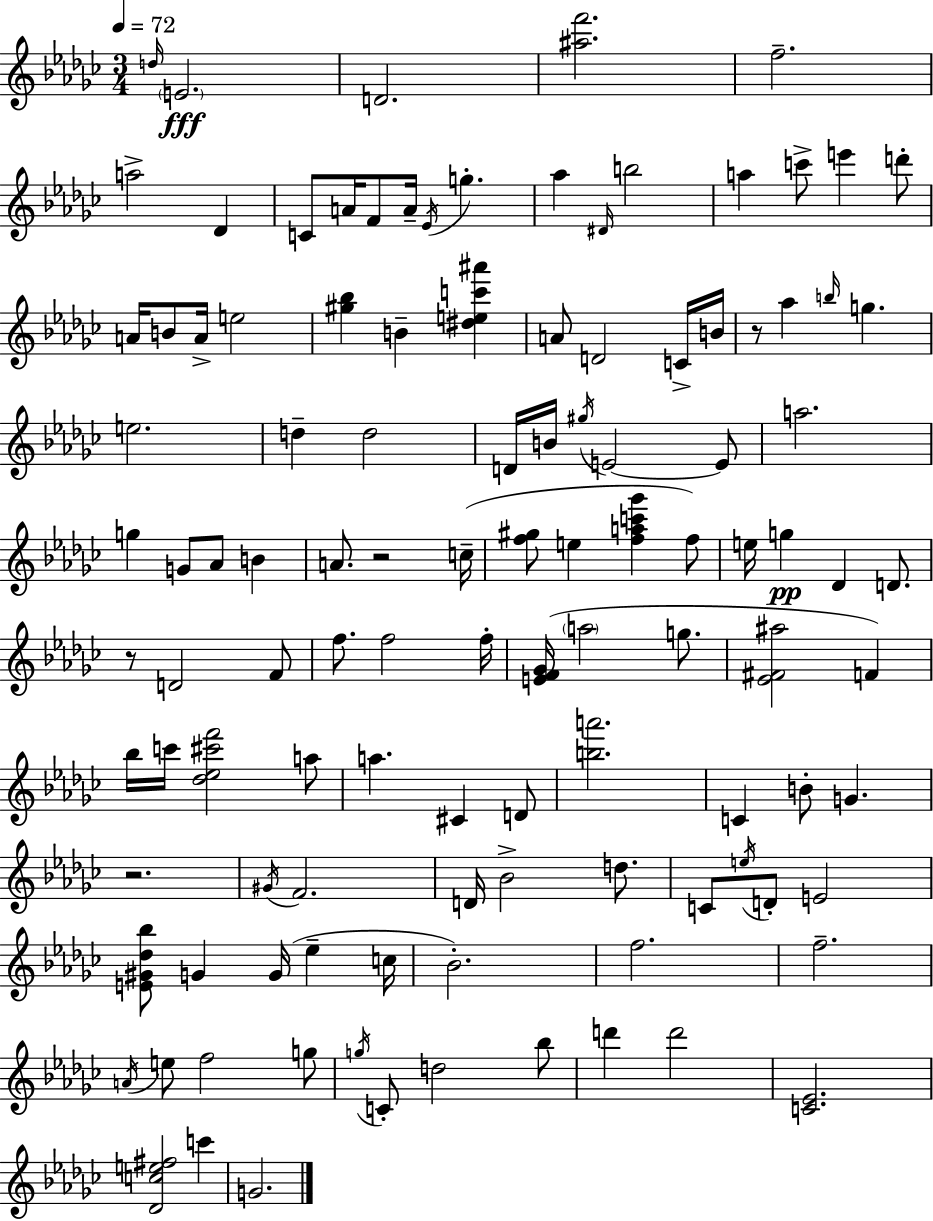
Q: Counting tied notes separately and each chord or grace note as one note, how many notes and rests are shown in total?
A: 113